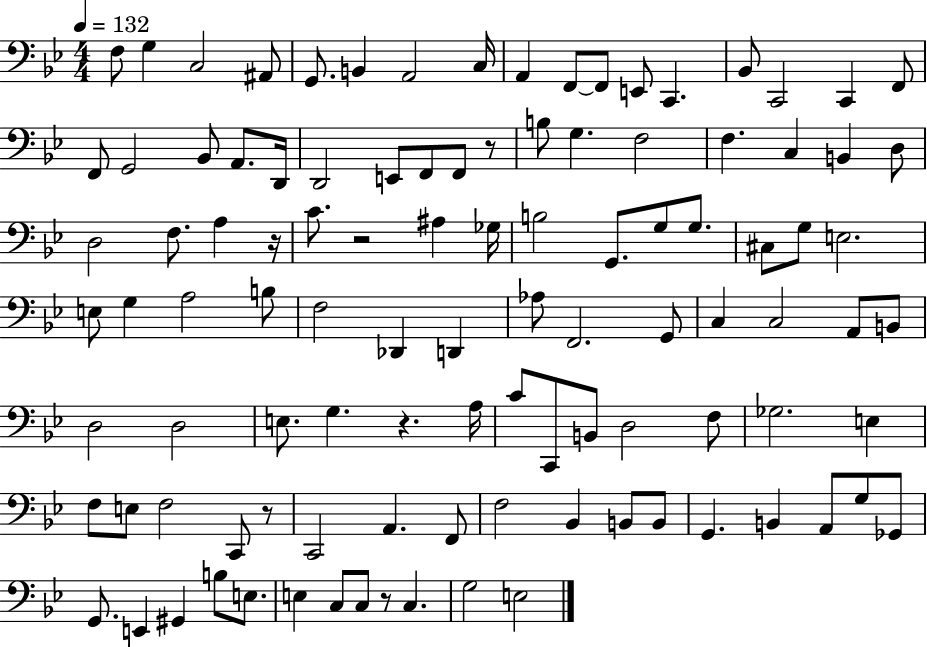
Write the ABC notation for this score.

X:1
T:
M:4/4
L:1/8
Q:1/4=132
K:Bb clef=bass
F, G,2 C,4 ^A,, | G,,3/2 =B,,2 A,,4 C,/2 | A,,2 F,,- F,, =E,, C,,3 | B,, C,,4 C,,2 F,, |
F,, G,,4 B,, A,,3/2 D,,/2 | D,,4 =E,, F,, F,, z | =B, G,3 F,4 | F,3 C,2 =B,,2 D, |
D,4 F,3/2 A,2 z/2 | C3/2 z4 ^A,2 _G,/2 | =B,4 G,,3/2 G, G,3/2 | ^C, G, =E,6 |
=E, G,2 A,4 =B, | F,4 _D,,2 =D,,2 | _A, F,,6 G,, | C,2 C,4 A,, =B,, |
D,4 D,4 | =E,3/2 G,3 z3 A,/2 | C C,, =B,, D,4 F, | _G,6 =E,2 |
F, =E, F,4 C,, z | C,,4 A,,3 F,, | F,4 B,,2 =B,, =B,, | G,,3 =B,,2 A,, G, _G,, |
G,,3/2 =E,,2 ^G,,2 =B, =E,3/2 | =E,2 C, C, z C,3 | G,4 =E,4 |]